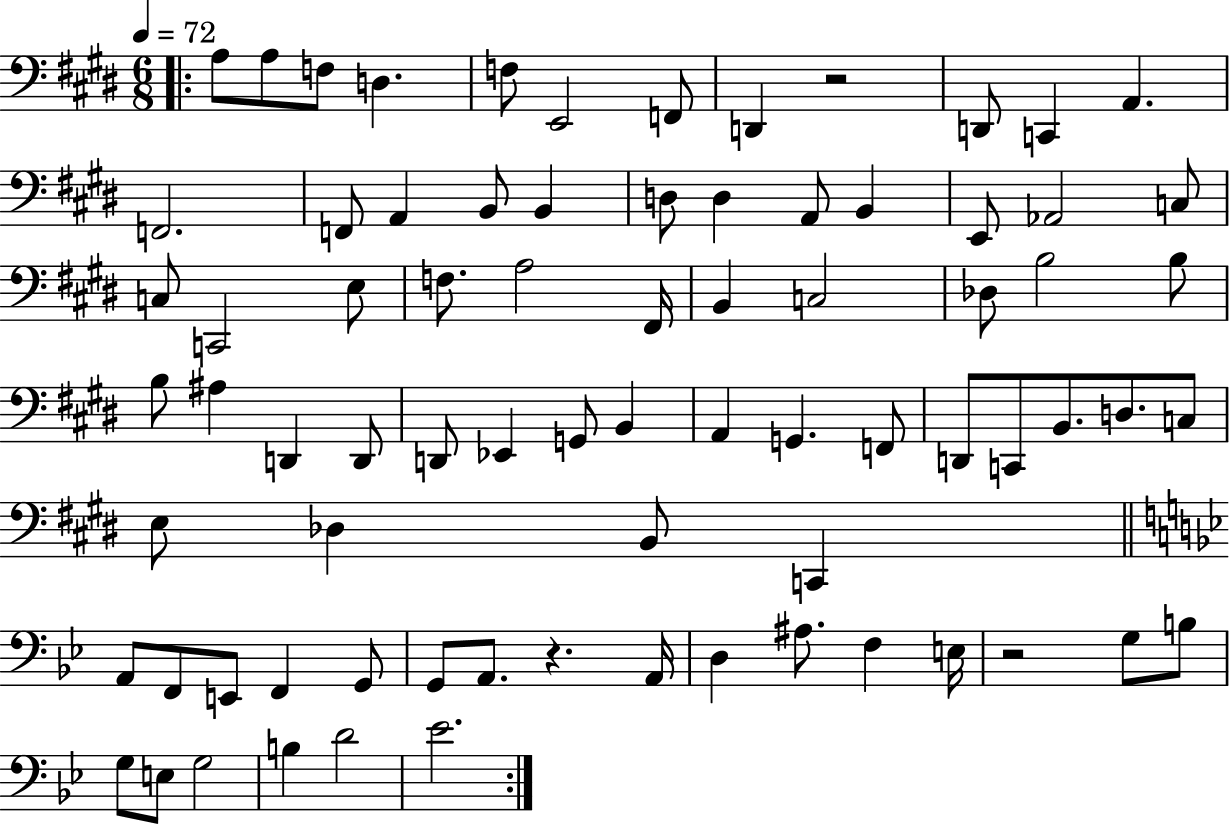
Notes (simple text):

A3/e A3/e F3/e D3/q. F3/e E2/h F2/e D2/q R/h D2/e C2/q A2/q. F2/h. F2/e A2/q B2/e B2/q D3/e D3/q A2/e B2/q E2/e Ab2/h C3/e C3/e C2/h E3/e F3/e. A3/h F#2/s B2/q C3/h Db3/e B3/h B3/e B3/e A#3/q D2/q D2/e D2/e Eb2/q G2/e B2/q A2/q G2/q. F2/e D2/e C2/e B2/e. D3/e. C3/e E3/e Db3/q B2/e C2/q A2/e F2/e E2/e F2/q G2/e G2/e A2/e. R/q. A2/s D3/q A#3/e. F3/q E3/s R/h G3/e B3/e G3/e E3/e G3/h B3/q D4/h Eb4/h.